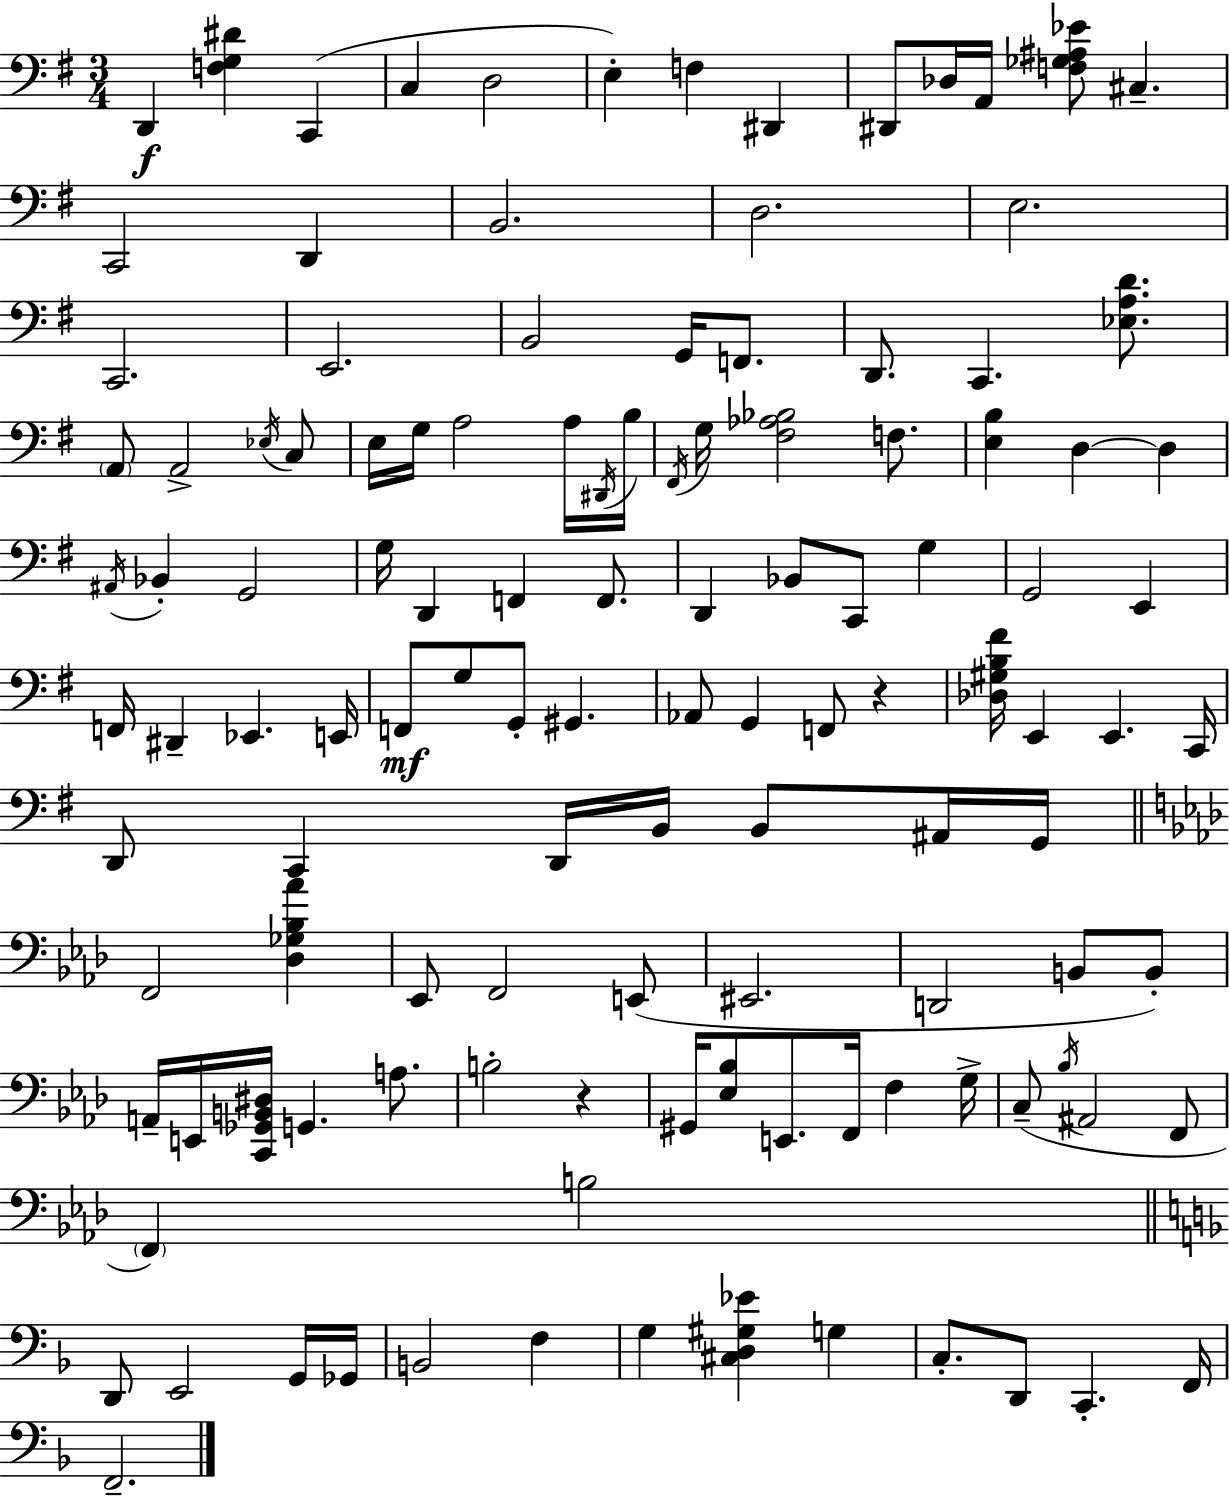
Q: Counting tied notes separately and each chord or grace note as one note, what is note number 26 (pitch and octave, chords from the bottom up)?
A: [Eb3,A3,D4]